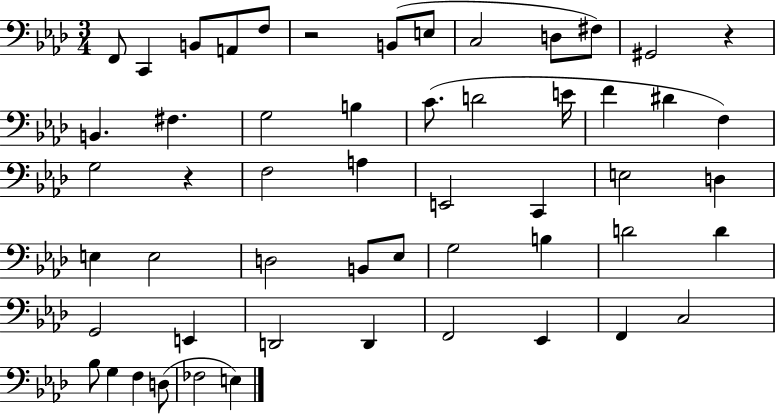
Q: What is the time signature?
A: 3/4